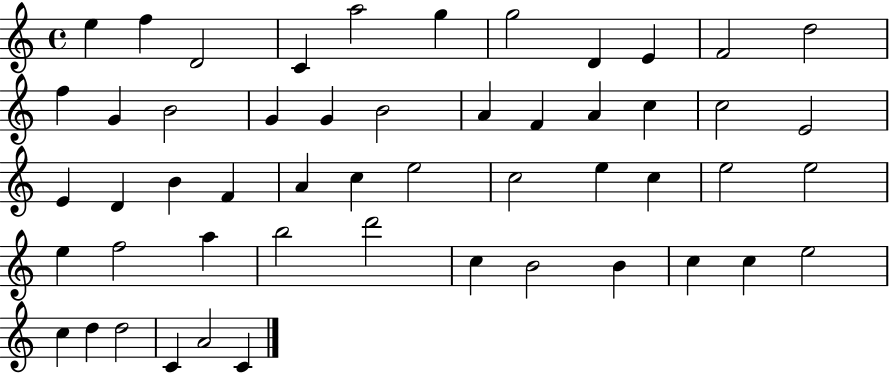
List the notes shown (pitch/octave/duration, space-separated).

E5/q F5/q D4/h C4/q A5/h G5/q G5/h D4/q E4/q F4/h D5/h F5/q G4/q B4/h G4/q G4/q B4/h A4/q F4/q A4/q C5/q C5/h E4/h E4/q D4/q B4/q F4/q A4/q C5/q E5/h C5/h E5/q C5/q E5/h E5/h E5/q F5/h A5/q B5/h D6/h C5/q B4/h B4/q C5/q C5/q E5/h C5/q D5/q D5/h C4/q A4/h C4/q